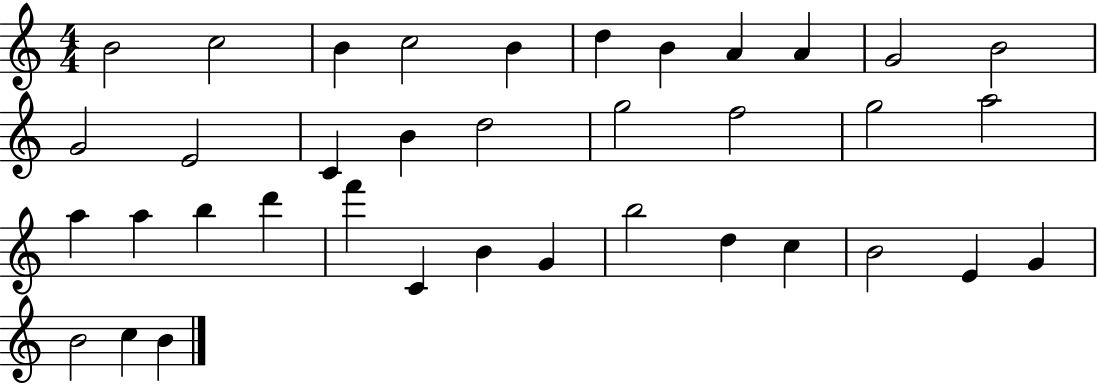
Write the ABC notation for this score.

X:1
T:
M:4/4
L:1/8
K:C
B4 c4 | B2 c4 B2 | d2 B2 A2 A2 | G4 B4 |
G4 E4 | C2 B2 d4 | g4 f4 | g4 a4 |
a2 a2 b2 d'2 | f'2 C2 B2 G2 | b4 d2 c2 | B4 E2 G2 |
B4 c2 B2 |]